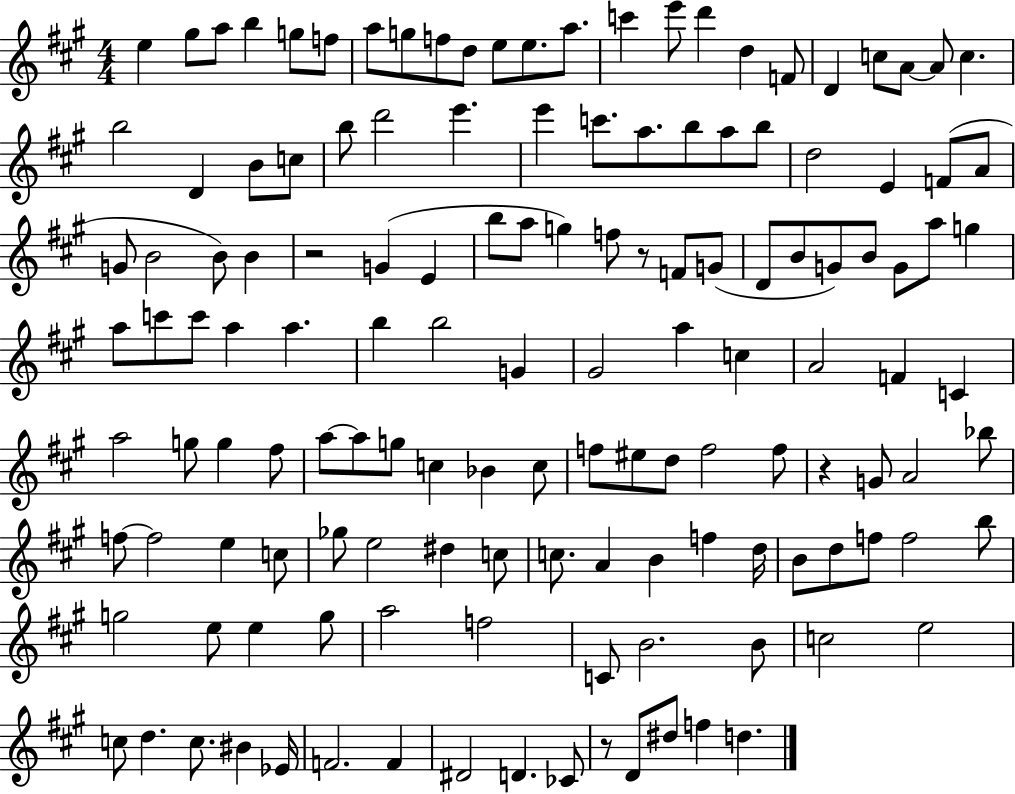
X:1
T:
M:4/4
L:1/8
K:A
e2 g a b2 =g =f | a =g =f d e e3/2 a3/2 | =c'2 e' d'2 d2 =F | D2 =c A- A =c3 |
b4 D2 B =c | b d'4 e'3 | e'2 =c'3/2 a3/2 b a b | d4 E2 (=F A |
=G B4 B) B2 | z4 (=G2 E2 | b a =g2) =f z =F (=G | D B =G) B =G a =g2 |
a =c' =c' a2 a3 | b2 b4 =G2 | G4 a2 =c2 | A4 =F2 =C2 |
a4 =g =g2 f | a- a =g =c2 _B2 =c | =f ^e d =f4 =f | z2 =G A4 _b |
=f- =f4 e2 =c | _g e4 ^d2 =c | =c3/2 A2 B2 =f2 d/2 | B d =f =f4 b |
=g4 e e2 =g | a4 =f4 | =C B6 B | =c4 e4 |
=c d3 =c3/2 ^B2 _E/2 | =F6 =F2 | ^D4 =D3 _C | z D ^d =f2 =d3 |]